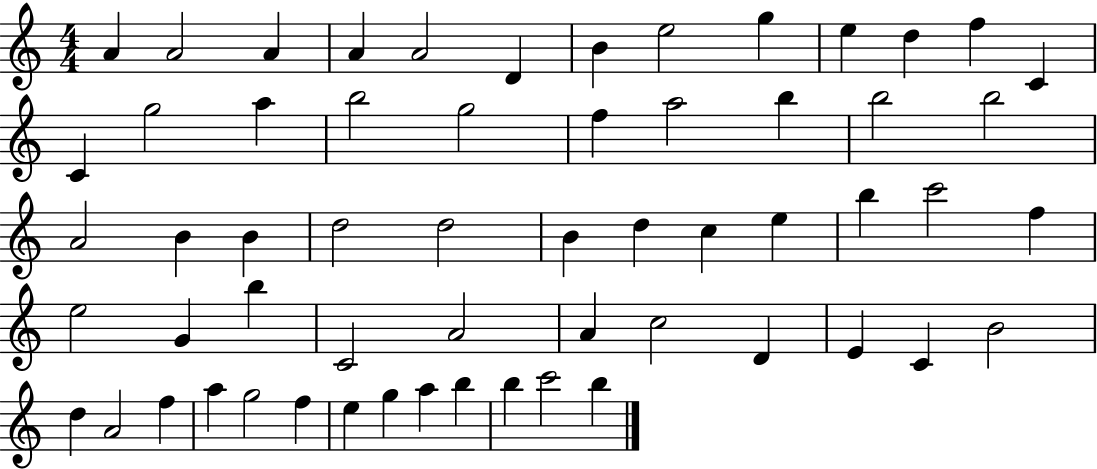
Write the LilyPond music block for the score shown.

{
  \clef treble
  \numericTimeSignature
  \time 4/4
  \key c \major
  a'4 a'2 a'4 | a'4 a'2 d'4 | b'4 e''2 g''4 | e''4 d''4 f''4 c'4 | \break c'4 g''2 a''4 | b''2 g''2 | f''4 a''2 b''4 | b''2 b''2 | \break a'2 b'4 b'4 | d''2 d''2 | b'4 d''4 c''4 e''4 | b''4 c'''2 f''4 | \break e''2 g'4 b''4 | c'2 a'2 | a'4 c''2 d'4 | e'4 c'4 b'2 | \break d''4 a'2 f''4 | a''4 g''2 f''4 | e''4 g''4 a''4 b''4 | b''4 c'''2 b''4 | \break \bar "|."
}